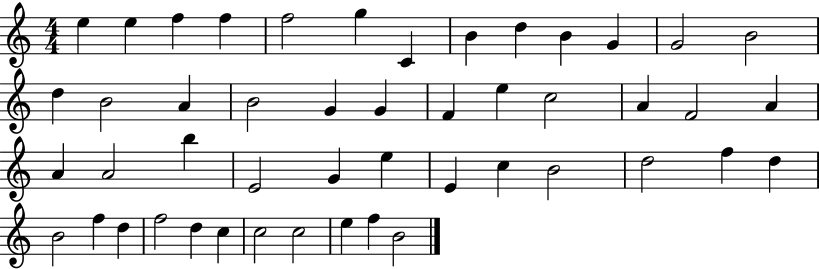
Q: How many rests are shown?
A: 0